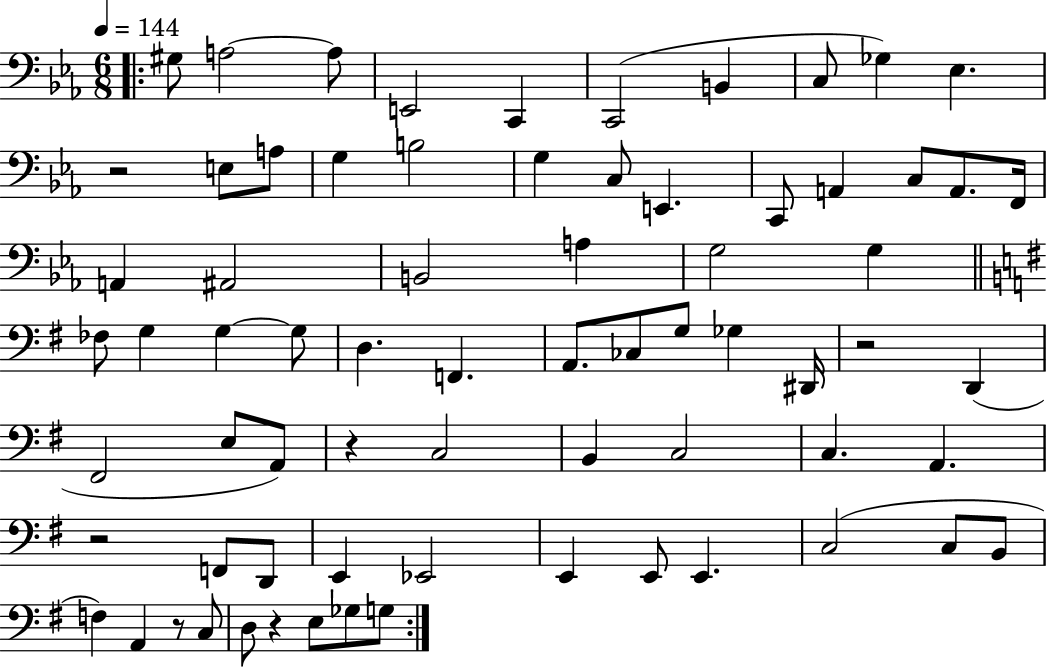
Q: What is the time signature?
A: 6/8